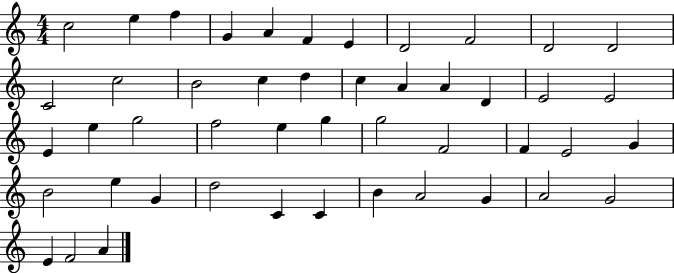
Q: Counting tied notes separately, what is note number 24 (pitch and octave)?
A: E5